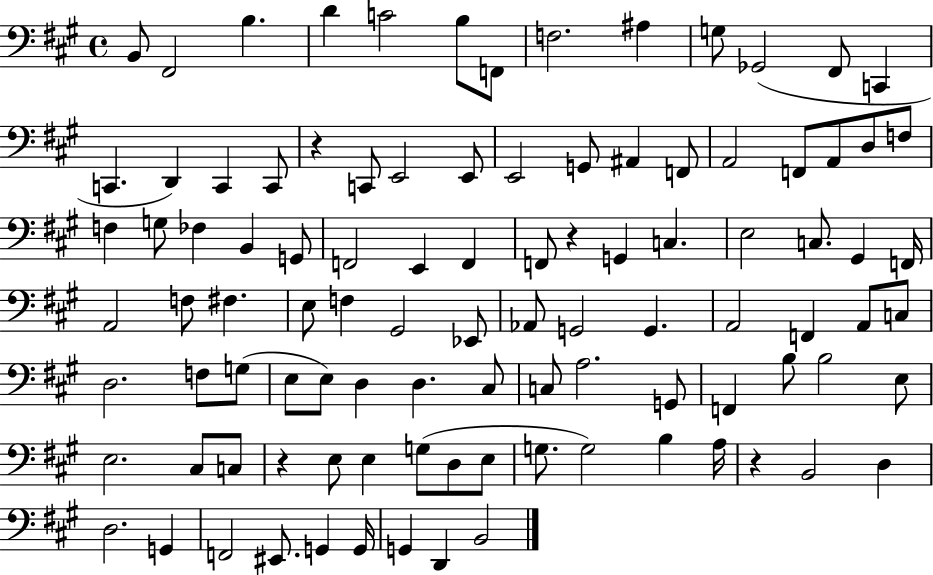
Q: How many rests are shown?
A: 4